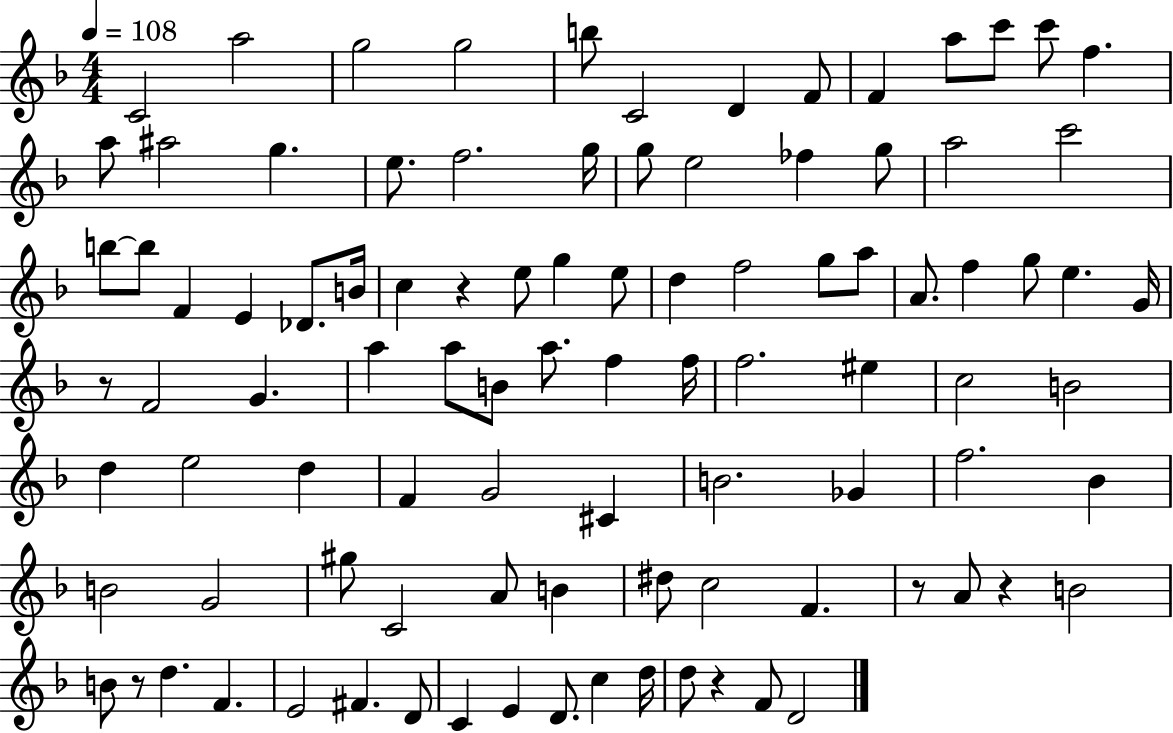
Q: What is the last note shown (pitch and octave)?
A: D4